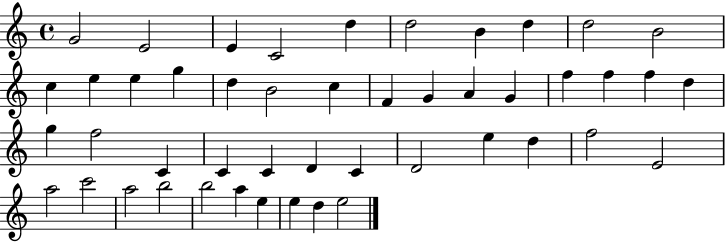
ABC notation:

X:1
T:
M:C
L:1/8
K:C
G4 E4 | E2 C4 d2 | d4 B2 d2 | d4 B4 |
c2 e2 e2 g2 | d2 B4 c2 | F2 G2 A2 G2 | f2 f2 f2 d2 |
g2 f4 C2 | C2 C2 D2 C2 | D4 e2 d2 | f4 E4 |
a4 c'4 | a4 b4 | b4 a2 e2 | e2 d2 e4 |]